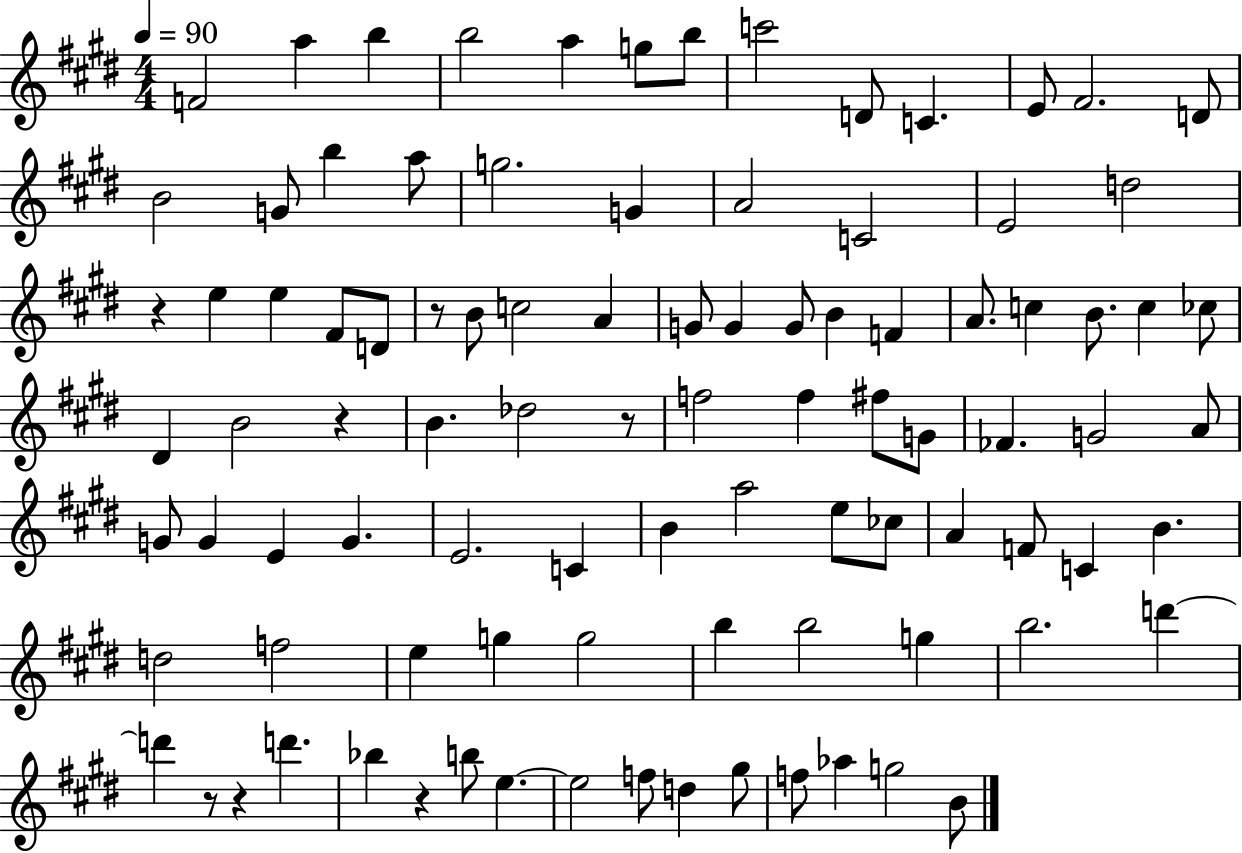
F4/h A5/q B5/q B5/h A5/q G5/e B5/e C6/h D4/e C4/q. E4/e F#4/h. D4/e B4/h G4/e B5/q A5/e G5/h. G4/q A4/h C4/h E4/h D5/h R/q E5/q E5/q F#4/e D4/e R/e B4/e C5/h A4/q G4/e G4/q G4/e B4/q F4/q A4/e. C5/q B4/e. C5/q Cb5/e D#4/q B4/h R/q B4/q. Db5/h R/e F5/h F5/q F#5/e G4/e Fb4/q. G4/h A4/e G4/e G4/q E4/q G4/q. E4/h. C4/q B4/q A5/h E5/e Cb5/e A4/q F4/e C4/q B4/q. D5/h F5/h E5/q G5/q G5/h B5/q B5/h G5/q B5/h. D6/q D6/q R/e R/q D6/q. Bb5/q R/q B5/e E5/q. E5/h F5/e D5/q G#5/e F5/e Ab5/q G5/h B4/e